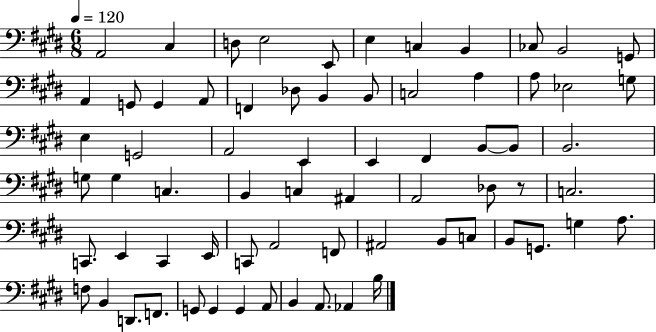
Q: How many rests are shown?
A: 1